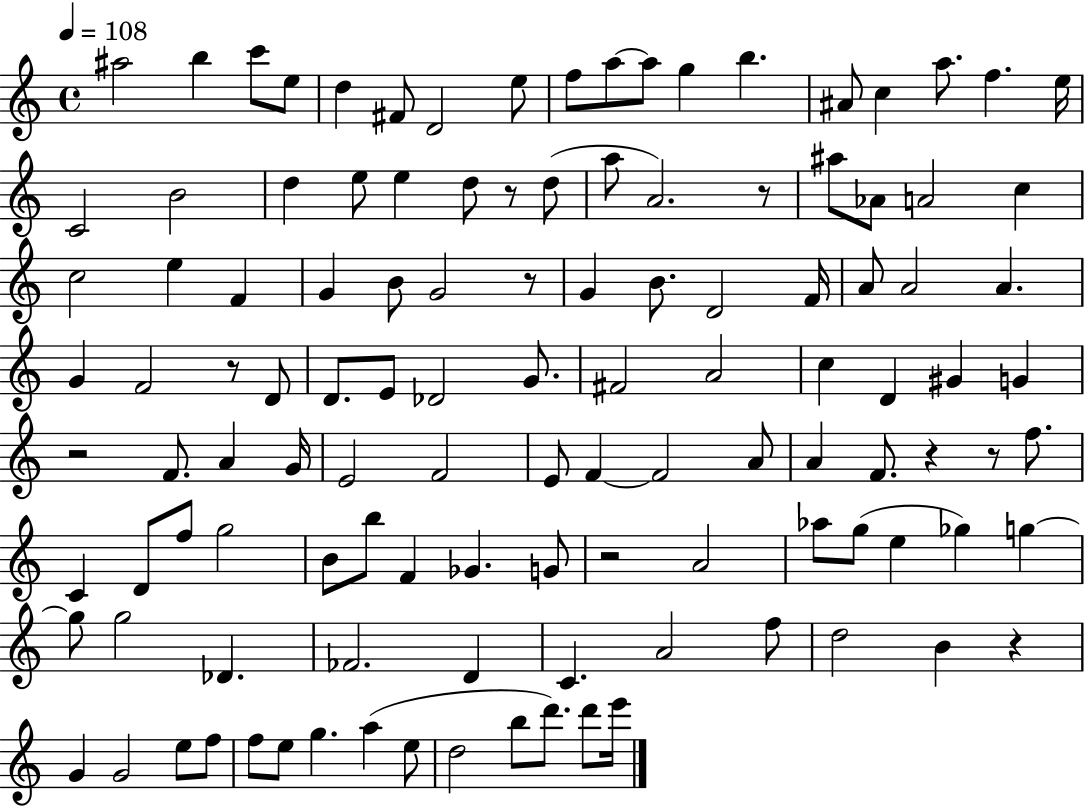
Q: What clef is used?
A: treble